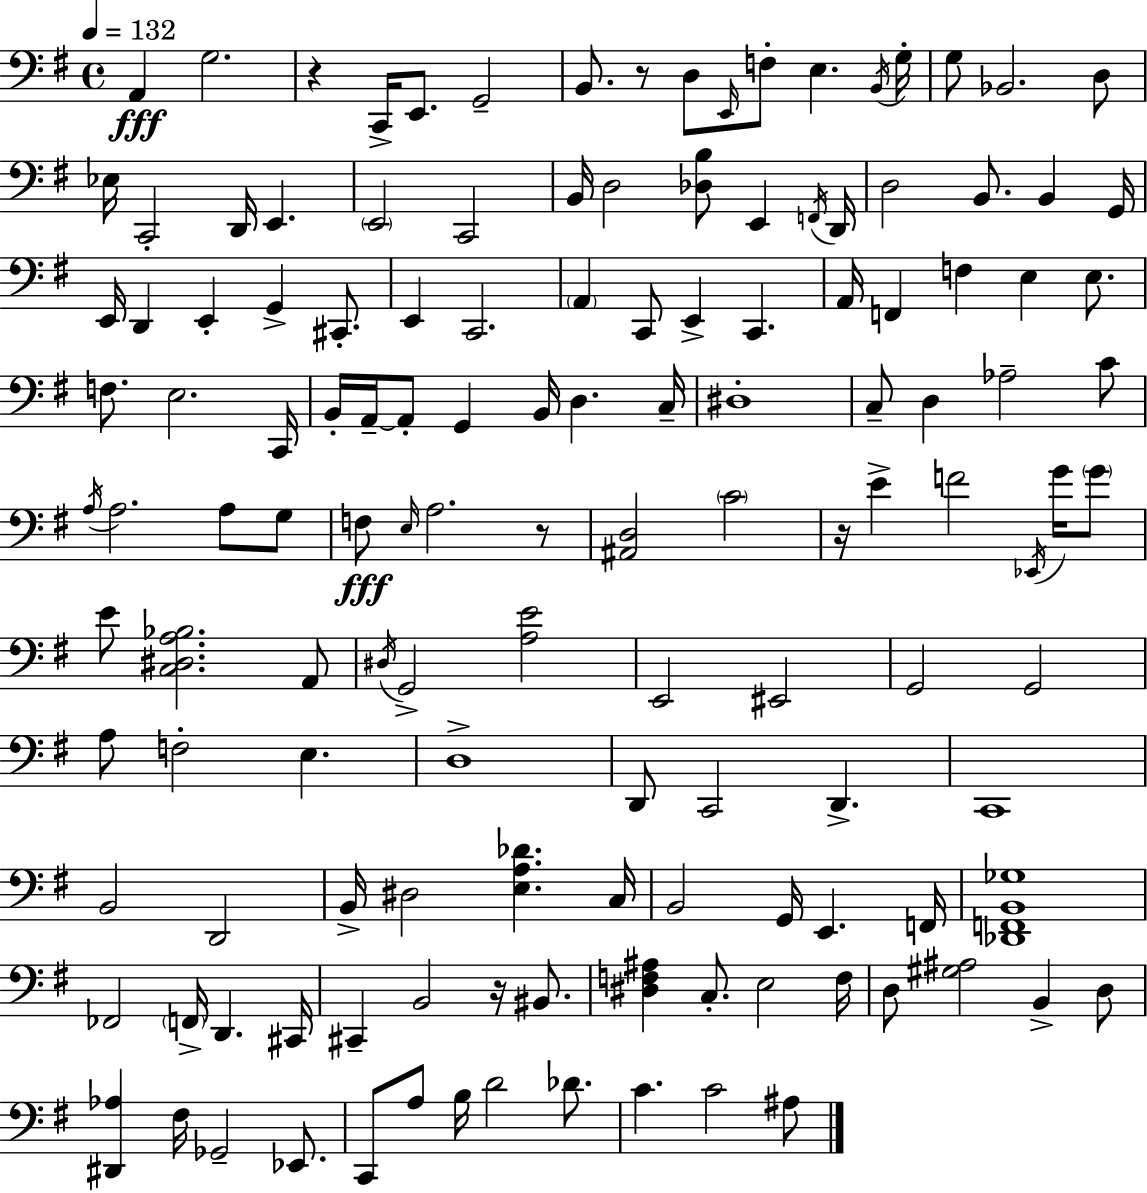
{
  \clef bass
  \time 4/4
  \defaultTimeSignature
  \key e \minor
  \tempo 4 = 132
  a,4\fff g2. | r4 c,16-> e,8. g,2-- | b,8. r8 d8 \grace { e,16 } f8-. e4. \acciaccatura { b,16 } g16-. | g8 bes,2. d8 | \break ees16 c,2-. d,16 e,4. | \parenthesize e,2 c,2 | b,16 d2 <des b>8 e,4 \acciaccatura { f,16 } d,16 | d2 b,8. b,4 g,16 | \break e,16 d,4 e,4-. g,4-> cis,8.-. | e,4 c,2. | \parenthesize a,4 c,8 e,4-> c,4. | a,16 f,4 f4 e4 e8. | \break f8. e2. c,16 | b,16-. a,16--~ a,8-. g,4 b,16 d4. c16-- | dis1-. | c8-- d4 aes2-- c'8 | \break \acciaccatura { a16 } a2. a8 g8 | f8\fff \grace { e16 } a2. r8 | <ais, d>2 \parenthesize c'2 | r16 e'4-> f'2 \acciaccatura { ees,16 } g'16 \parenthesize g'8 | \break e'8 <c dis a bes>2. a,8 | \acciaccatura { dis16 } g,2-> <a e'>2 | e,2 eis,2 | g,2 g,2 | \break a8 f2-. e4. | d1-> | d,8 c,2 d,4.-> | c,1 | \break b,2 d,2 | b,16-> dis2 <e a des'>4. c16 | b,2 g,16 e,4. f,16 | <des, f, b, ges>1 | \break fes,2 \parenthesize f,16-> d,4. cis,16 | cis,4-- b,2 r16 bis,8. | <dis f ais>4 c8.-. e2 f16 | d8 <gis ais>2 b,4-> d8 | \break <dis, aes>4 fis16 ges,2-- ees,8. | c,8 a8 b16 d'2 des'8. | c'4. c'2 ais8 | \bar "|."
}